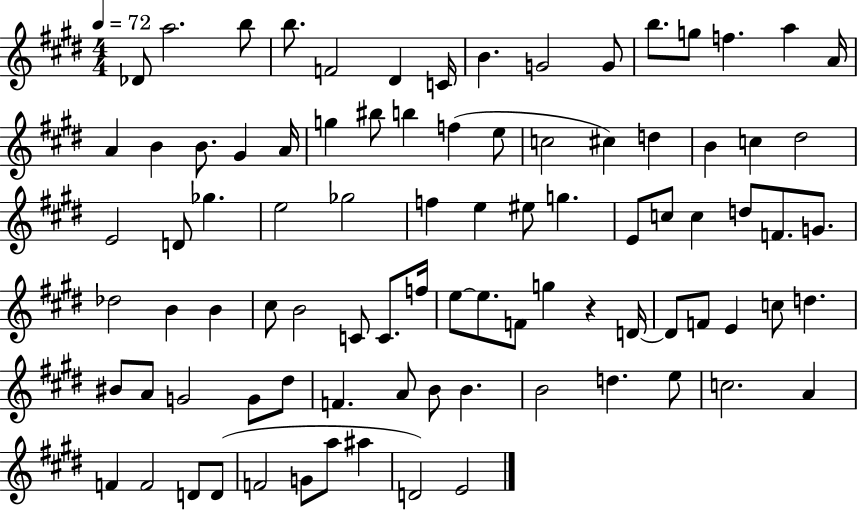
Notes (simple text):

Db4/e A5/h. B5/e B5/e. F4/h D#4/q C4/s B4/q. G4/h G4/e B5/e. G5/e F5/q. A5/q A4/s A4/q B4/q B4/e. G#4/q A4/s G5/q B#5/e B5/q F5/q E5/e C5/h C#5/q D5/q B4/q C5/q D#5/h E4/h D4/e Gb5/q. E5/h Gb5/h F5/q E5/q E#5/e G5/q. E4/e C5/e C5/q D5/e F4/e. G4/e. Db5/h B4/q B4/q C#5/e B4/h C4/e C4/e. F5/s E5/e E5/e. F4/e G5/q R/q D4/s D4/e F4/e E4/q C5/e D5/q. B#4/e A4/e G4/h G4/e D#5/e F4/q. A4/e B4/e B4/q. B4/h D5/q. E5/e C5/h. A4/q F4/q F4/h D4/e D4/e F4/h G4/e A5/e A#5/q D4/h E4/h